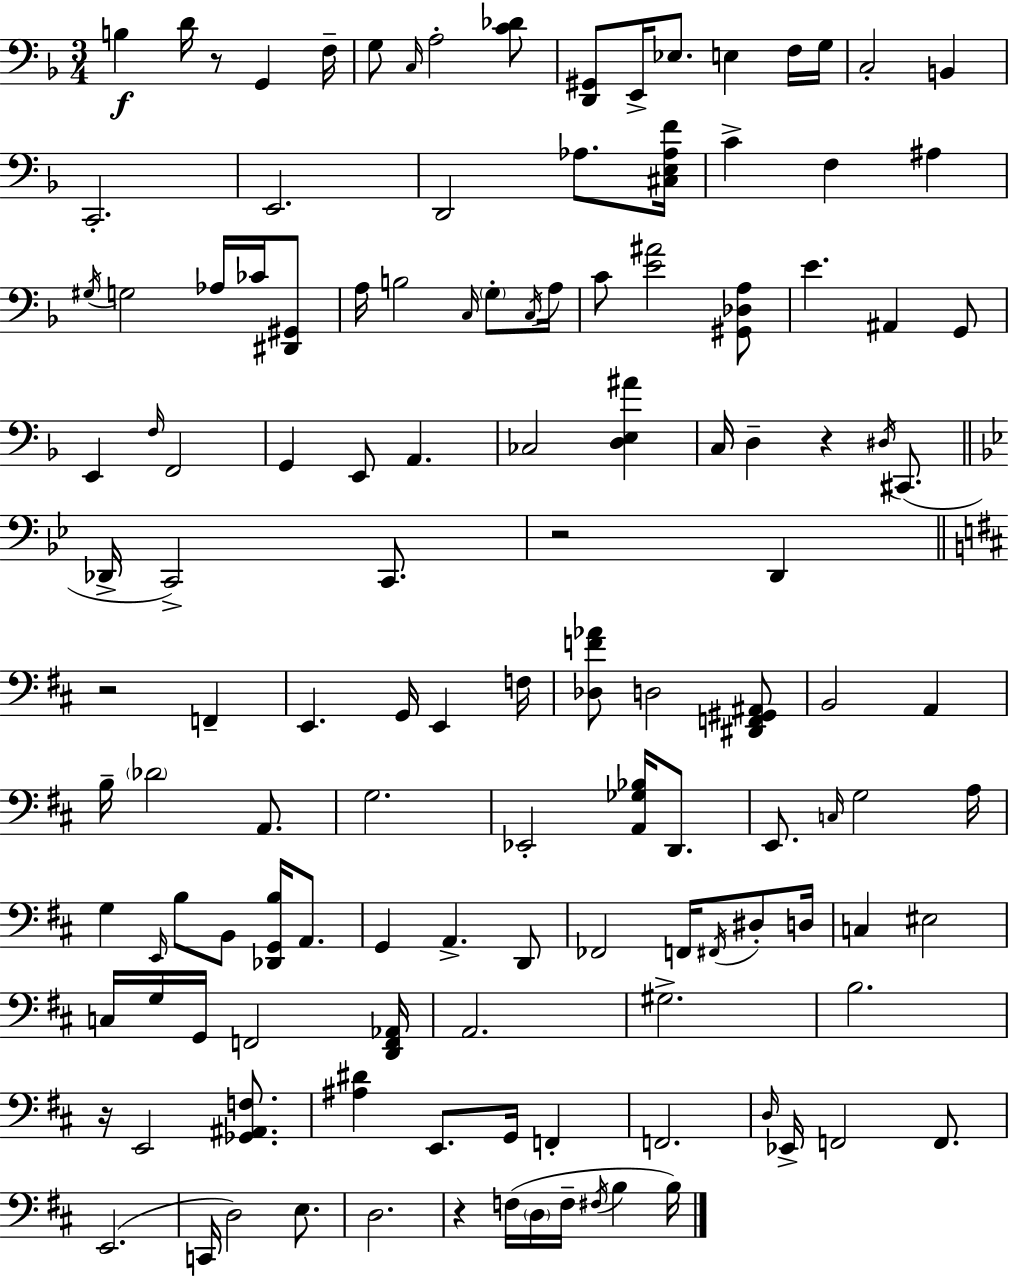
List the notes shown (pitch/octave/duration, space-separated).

B3/q D4/s R/e G2/q F3/s G3/e {C3/s} A3/h [C4,Db4]/e [D2,G#2]/e E2/s Eb3/e. E3/q F3/s G3/s C3/h B2/q C2/h. E2/h. D2/h Ab3/e. [C#3,E3,Ab3,F4]/s C4/q F3/q A#3/q {G#3/s} G3/h Ab3/s Cb4/s [D#2,G#2]/e A3/s B3/h {C3/s} G3/e {C3/s} A3/s C4/e [E4,A#4]/h [G#2,Db3,A3]/e E4/q. A#2/q G2/e E2/q {F3/s} F2/h G2/q E2/e A2/q. Cb3/h [D3,E3,A#4]/q C3/s D3/q R/q {D#3/s} C#2/e. Db2/s C2/h C2/e. R/h D2/q R/h F2/q E2/q. G2/s E2/q F3/s [Db3,F4,Ab4]/e D3/h [D#2,F2,G#2,A#2]/e B2/h A2/q B3/s Db4/h A2/e. G3/h. Eb2/h [A2,Gb3,Bb3]/s D2/e. E2/e. {C3/s} G3/h A3/s G3/q {E2/s} B3/e B2/e [Db2,G2,B3]/s A2/e. G2/q A2/q. D2/e Fb2/h F2/s {F#2/s} D#3/e D3/s C3/q E#3/h C3/s G3/s G2/s F2/h [D2,F2,Ab2]/s A2/h. G#3/h. B3/h. R/s E2/h [Gb2,A#2,F3]/e. [A#3,D#4]/q E2/e. G2/s F2/q F2/h. {D3/s} Eb2/s F2/h F2/e. E2/h. C2/s D3/h E3/e. D3/h. R/q F3/s D3/s F3/s {F#3/s} B3/q B3/s